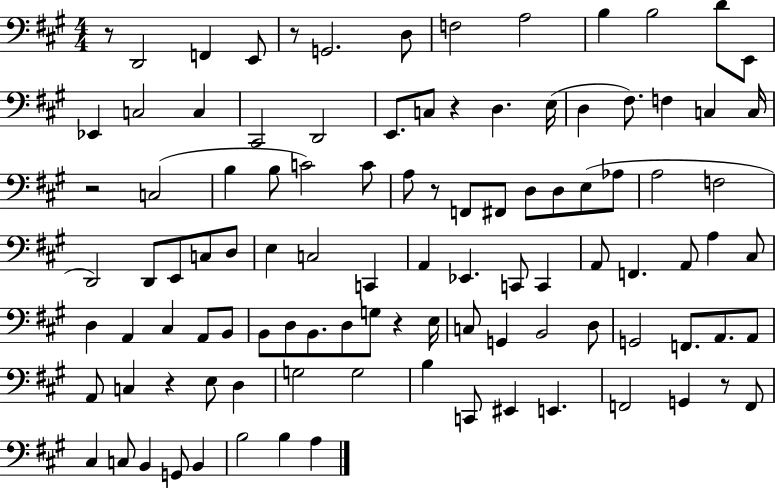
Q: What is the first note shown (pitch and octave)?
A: D2